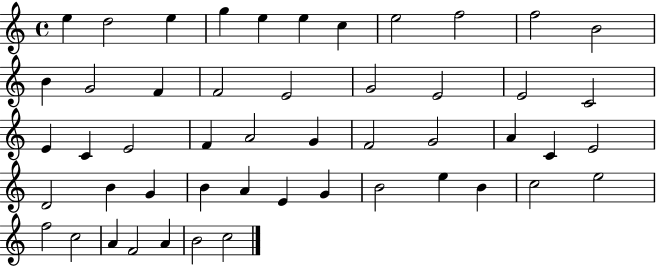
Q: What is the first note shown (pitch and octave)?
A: E5